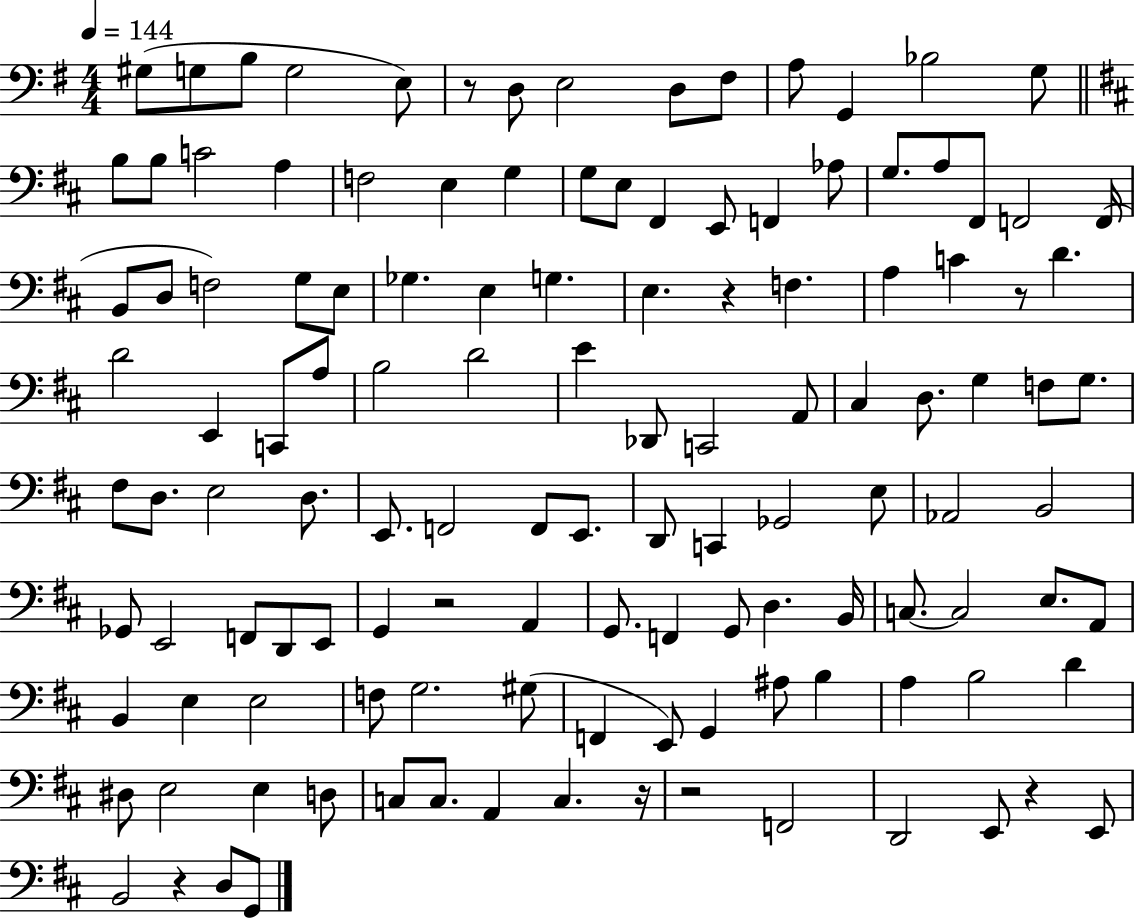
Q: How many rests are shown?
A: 8